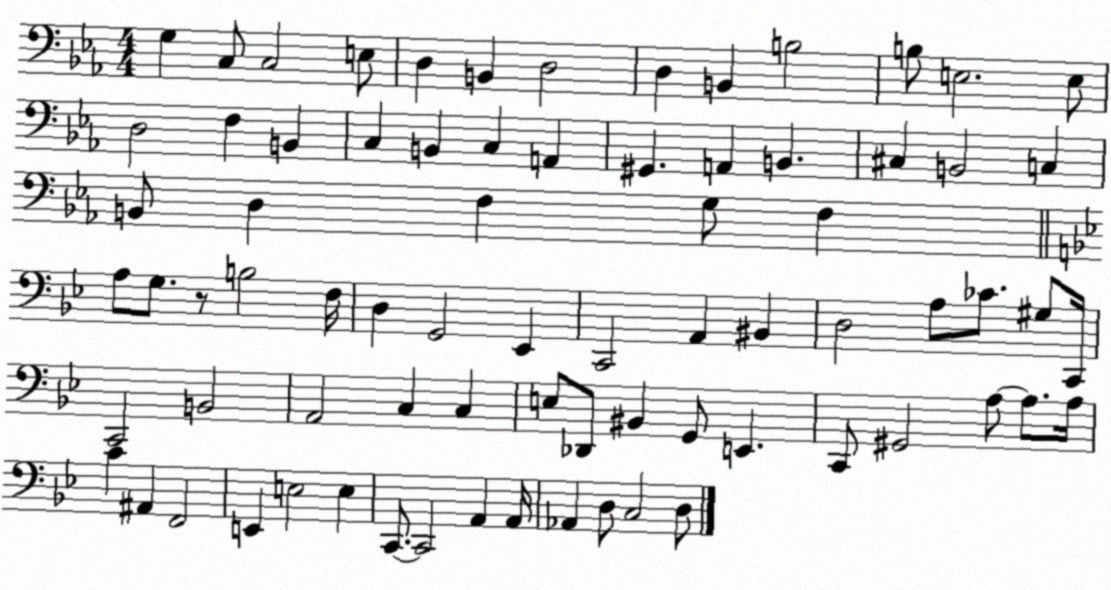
X:1
T:
M:4/4
L:1/8
K:Eb clef=bass
G,2 C, C,4 =E, | D,2 =B,,2 D,4 | D,2 =B,,2 =B,4 | =B, =E,6 =E, |
D,4 F,2 =B,,2 | C,2 =B,,2 C,2 =A,,2 | ^G,,3 =A,,2 =B,,3 | ^C,2 =B,,4 =C,2 |
=B,, D,2 F,2 G, F,2 ||
K:Gm clef=bass
A, G,3/2 z =B,4 F,/2 | D,2 G,,4 E,,2 | C,,4 A,,2 ^B,,2 | D,4 A, _C3/2 ^G, =C,,/2 |
C,,4 =B,,4 | A,,4 C,2 C,2 | =E, _D,, ^B,,2 G,, =E,,3 | C,, ^G,,4 A,- A,3/2 A,/2 |
C2 ^A,,2 F,,4 | =E,,2 =E,4 =E,2 | C,,3/2- C,,4 A,,2 A,,/2 | _A,,2 D, C,4 D, |]